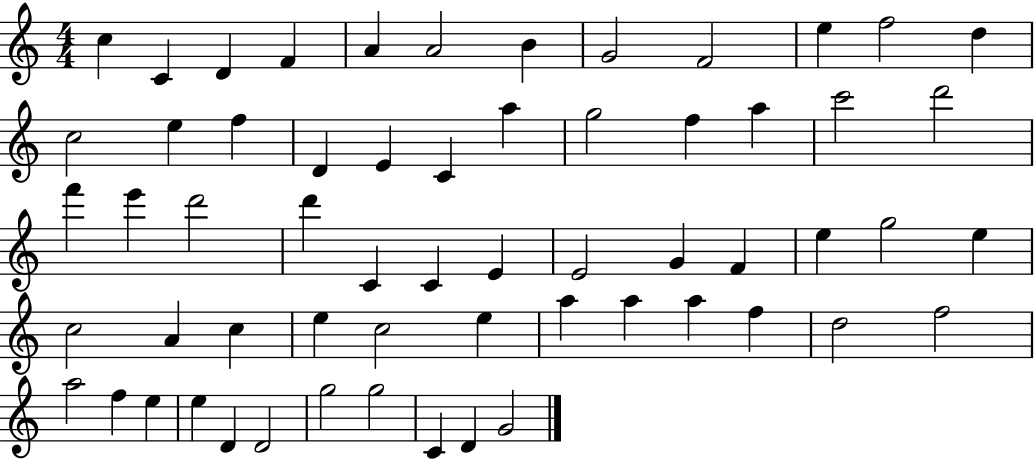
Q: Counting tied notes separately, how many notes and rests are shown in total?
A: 60